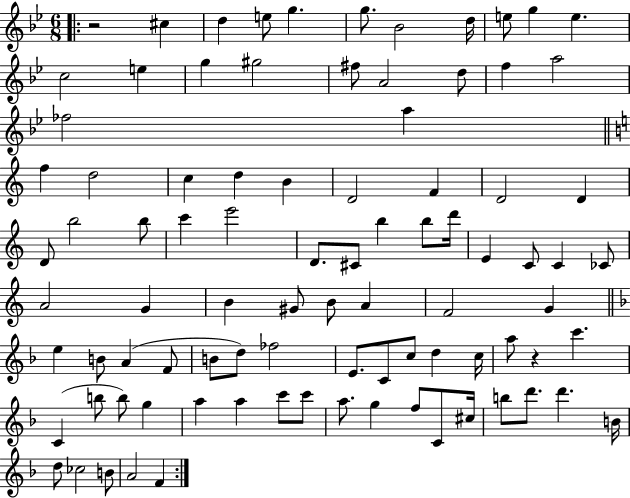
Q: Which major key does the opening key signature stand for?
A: Bb major